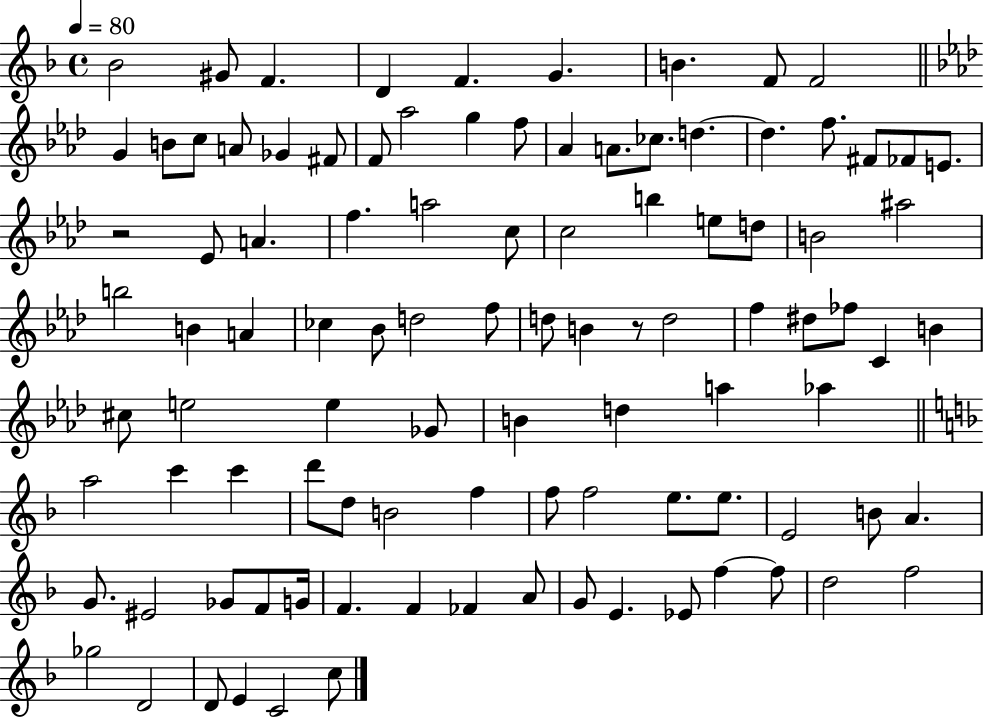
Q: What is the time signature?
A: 4/4